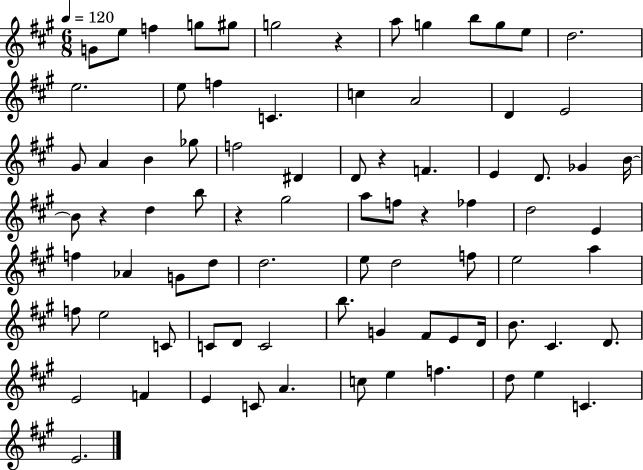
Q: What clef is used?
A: treble